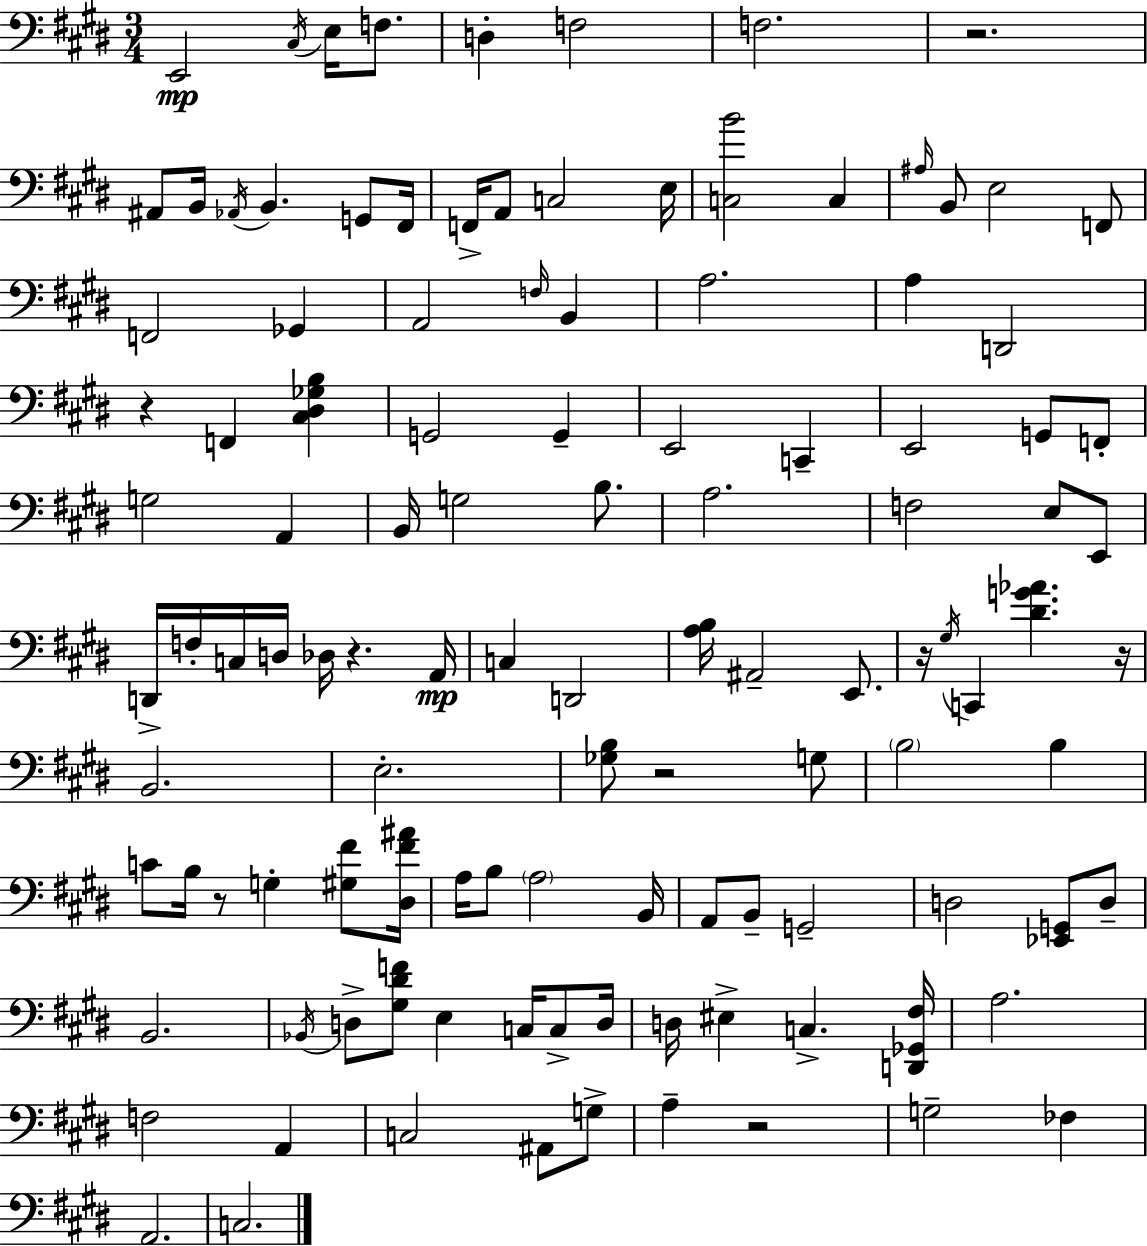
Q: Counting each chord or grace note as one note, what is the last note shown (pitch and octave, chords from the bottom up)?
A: C3